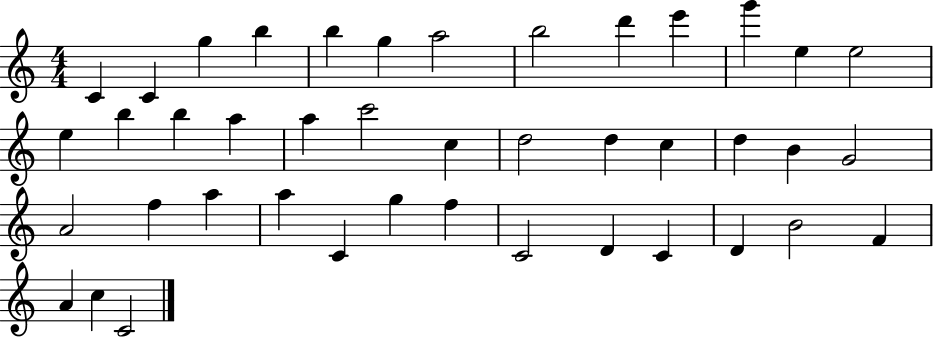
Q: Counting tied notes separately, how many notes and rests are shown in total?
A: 42